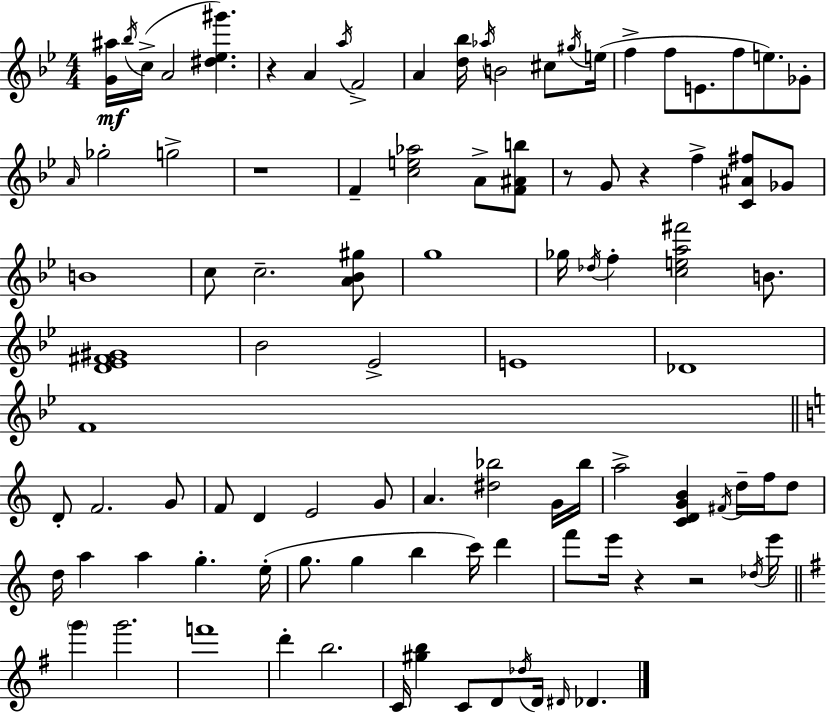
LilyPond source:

{
  \clef treble
  \numericTimeSignature
  \time 4/4
  \key bes \major
  <g' ais''>16\mf \acciaccatura { bes''16 }( c''16-> a'2 <dis'' ees'' gis'''>4.) | r4 a'4 \acciaccatura { a''16 } f'2-> | a'4 <d'' bes''>16 \acciaccatura { aes''16 } b'2 cis''8 \acciaccatura { gis''16 } e''16( | f''4-> f''8 e'8. f''8 e''8.) ges'8-. | \break \grace { a'16 } ges''2-. g''2-> | r1 | f'4-- <c'' e'' aes''>2 a'8-> <f' ais' b''>8 | r8 g'8 r4 f''4-> <c' ais' fis''>8 ges'8 | \break b'1 | c''8 c''2.-- <a' bes' gis''>8 | g''1 | ges''16 \acciaccatura { des''16 } f''4-. <c'' e'' a'' fis'''>2 b'8. | \break <d' ees' fis' gis'>1 | bes'2 ees'2-> | e'1 | des'1 | \break f'1 | \bar "||" \break \key c \major d'8-. f'2. g'8 | f'8 d'4 e'2 g'8 | a'4. <dis'' bes''>2 g'16 bes''16 | a''2-> <c' d' g' b'>4 \acciaccatura { fis'16 } d''16-- f''16 d''8 | \break d''16 a''4 a''4 g''4.-. e''16-.( | g''8. g''4 b''4 c'''16) d'''4 | f'''8 e'''16 r4 r2 \acciaccatura { des''16 } e'''16 | \bar "||" \break \key g \major \parenthesize g'''4 g'''2. | f'''1 | d'''4-. b''2. | c'16 <gis'' b''>4 c'8 d'8 \acciaccatura { des''16 } d'16 \grace { dis'16 } des'4. | \break \bar "|."
}